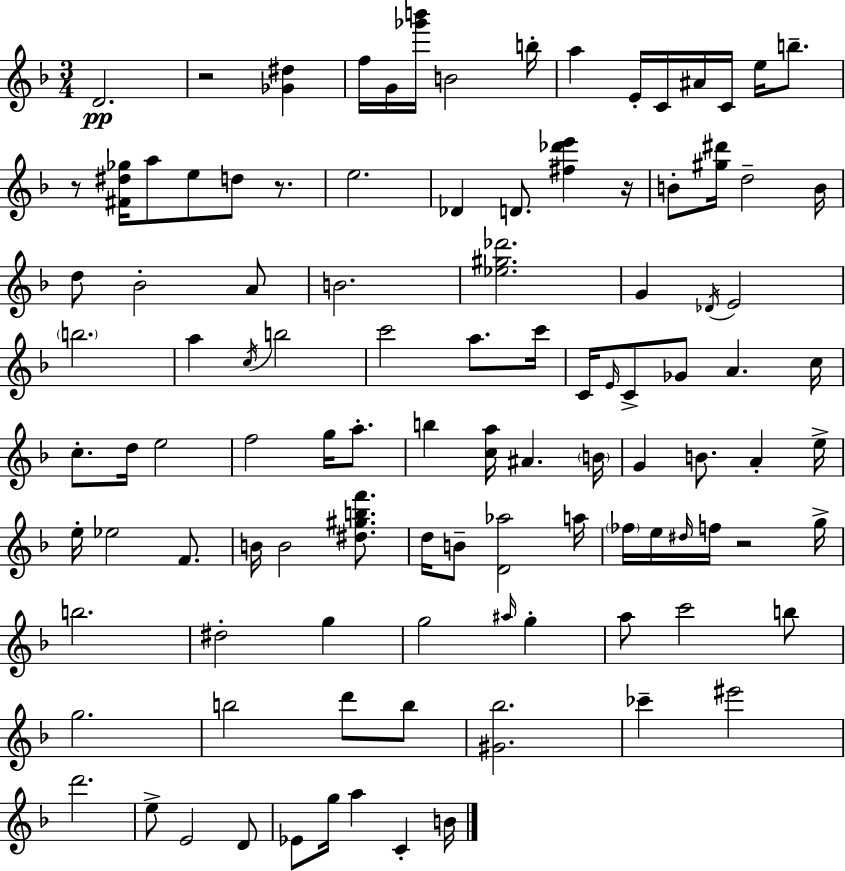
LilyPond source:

{
  \clef treble
  \numericTimeSignature
  \time 3/4
  \key d \minor
  d'2.\pp | r2 <ges' dis''>4 | f''16 g'16 <ges''' b'''>16 b'2 b''16-. | a''4 e'16-. c'16 ais'16 c'16 e''16 b''8.-- | \break r8 <fis' dis'' ges''>16 a''8 e''8 d''8 r8. | e''2. | des'4 d'8. <fis'' des''' e'''>4 r16 | b'8-. <gis'' dis'''>16 d''2-- b'16 | \break d''8 bes'2-. a'8 | b'2. | <ees'' gis'' des'''>2. | g'4 \acciaccatura { des'16 } e'2 | \break \parenthesize b''2. | a''4 \acciaccatura { c''16 } b''2 | c'''2 a''8. c'''16 | c'16 \grace { e'16 } c'8-> ges'8 a'4. c''16 | \break c''8.-. d''16 e''2 | f''2 g''16 a''8.-. | b''4 <c'' a''>16 ais'4. \parenthesize b'16 | g'4 b'8. a'4-. e''16-> | \break e''16-. ees''2 f'8. | b'16 b'2 <dis'' gis'' b'' f'''>8. | d''16 b'8-- <d' aes''>2 a''16 | \parenthesize fes''16 e''16 \grace { dis''16 } f''16 r2 g''16-> | \break b''2. | dis''2-. g''4 | g''2 \grace { ais''16 } g''4-. | a''8 c'''2 b''8 | \break g''2. | b''2 d'''8 b''8 | <gis' bes''>2. | ces'''4-- eis'''2 | \break d'''2. | e''8-> e'2 d'8 | ees'8 g''16 a''4 c'4-. b'16 | \bar "|."
}